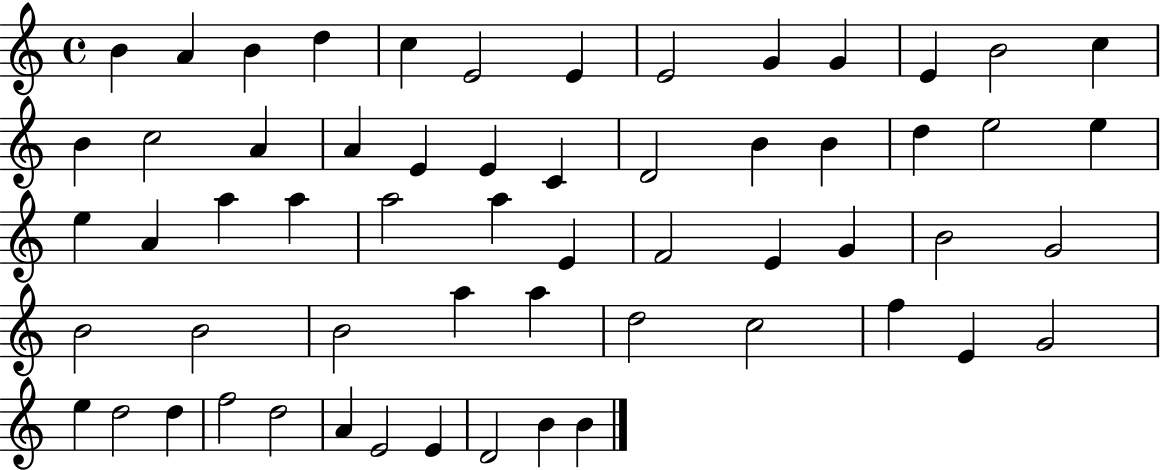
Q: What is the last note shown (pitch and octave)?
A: B4